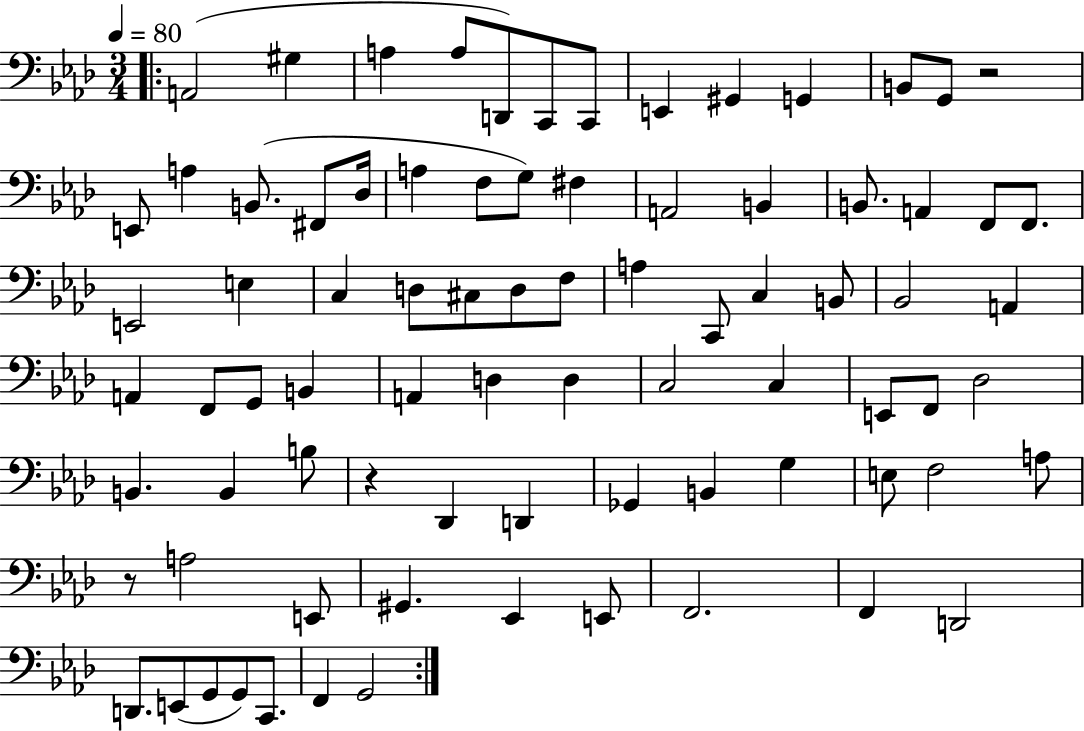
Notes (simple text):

A2/h G#3/q A3/q A3/e D2/e C2/e C2/e E2/q G#2/q G2/q B2/e G2/e R/h E2/e A3/q B2/e. F#2/e Db3/s A3/q F3/e G3/e F#3/q A2/h B2/q B2/e. A2/q F2/e F2/e. E2/h E3/q C3/q D3/e C#3/e D3/e F3/e A3/q C2/e C3/q B2/e Bb2/h A2/q A2/q F2/e G2/e B2/q A2/q D3/q D3/q C3/h C3/q E2/e F2/e Db3/h B2/q. B2/q B3/e R/q Db2/q D2/q Gb2/q B2/q G3/q E3/e F3/h A3/e R/e A3/h E2/e G#2/q. Eb2/q E2/e F2/h. F2/q D2/h D2/e. E2/e G2/e G2/e C2/e. F2/q G2/h